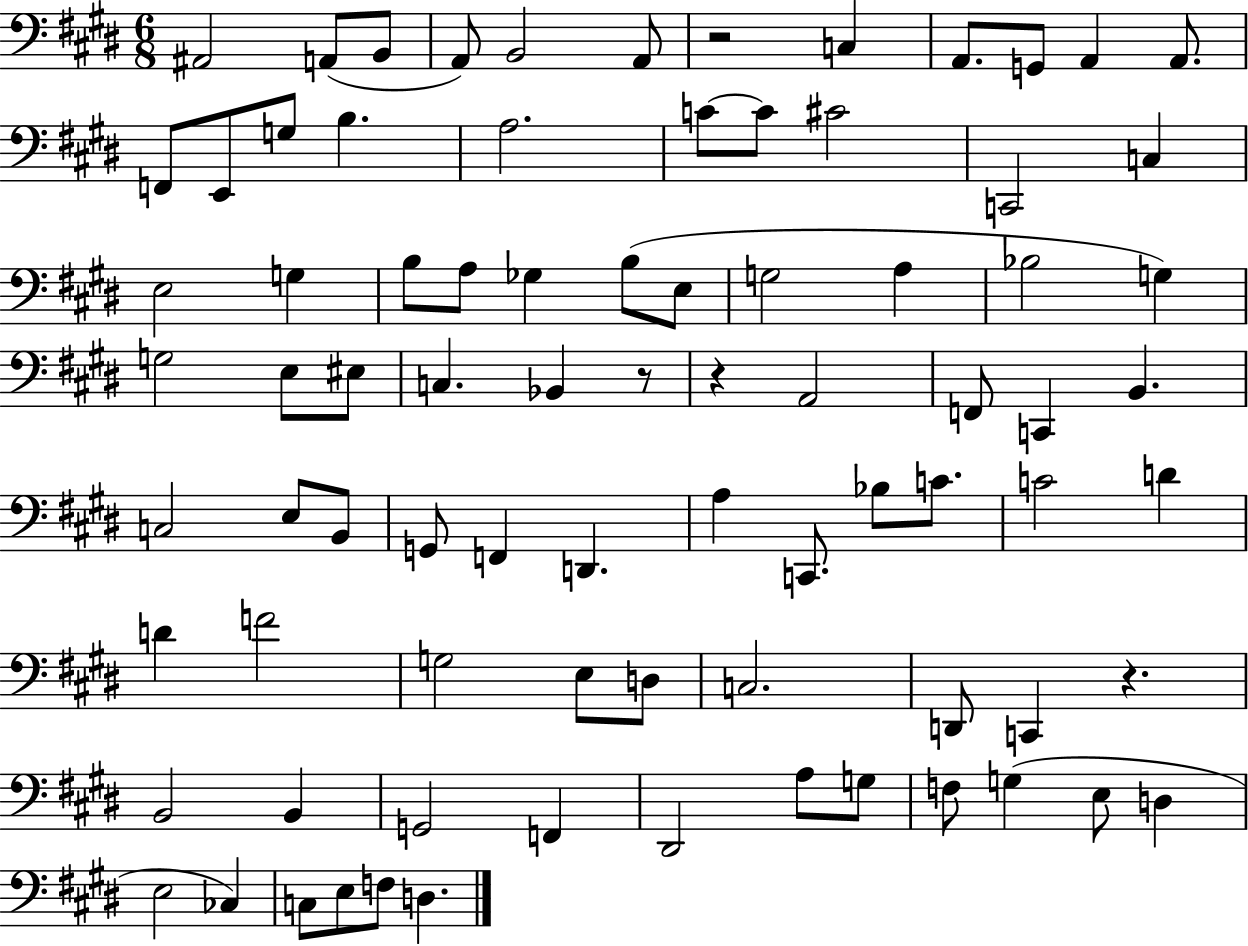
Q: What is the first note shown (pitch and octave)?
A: A#2